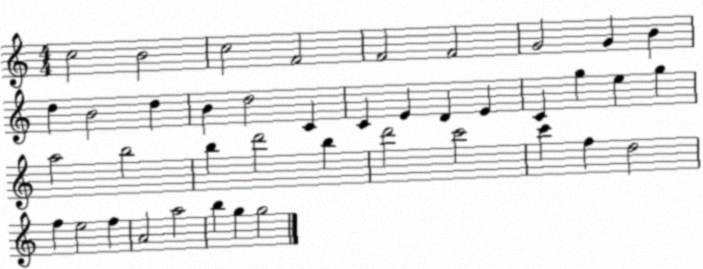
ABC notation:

X:1
T:
M:4/4
L:1/8
K:C
c4 B4 | c4 F4 | F4 F4 | G4 G2 B2 |
d2 B4 d2 | B2 d4 C2 | C2 E2 D2 E2 | C2 g2 e2 g2 |
a4 b4 | b2 d'4 b2 | d'4 c'4 | c'2 f2 d4 |
f2 e4 f2 | A4 a4 | b2 g2 g4 |]